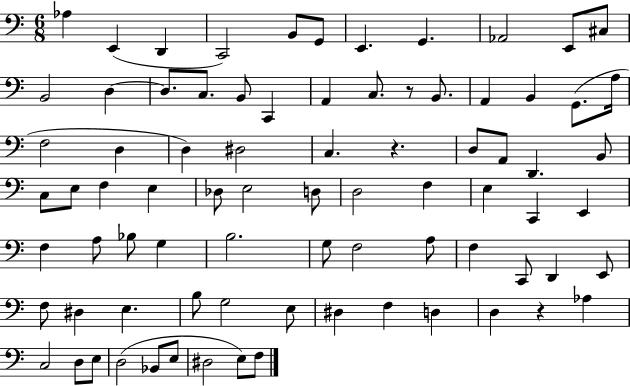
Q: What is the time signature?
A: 6/8